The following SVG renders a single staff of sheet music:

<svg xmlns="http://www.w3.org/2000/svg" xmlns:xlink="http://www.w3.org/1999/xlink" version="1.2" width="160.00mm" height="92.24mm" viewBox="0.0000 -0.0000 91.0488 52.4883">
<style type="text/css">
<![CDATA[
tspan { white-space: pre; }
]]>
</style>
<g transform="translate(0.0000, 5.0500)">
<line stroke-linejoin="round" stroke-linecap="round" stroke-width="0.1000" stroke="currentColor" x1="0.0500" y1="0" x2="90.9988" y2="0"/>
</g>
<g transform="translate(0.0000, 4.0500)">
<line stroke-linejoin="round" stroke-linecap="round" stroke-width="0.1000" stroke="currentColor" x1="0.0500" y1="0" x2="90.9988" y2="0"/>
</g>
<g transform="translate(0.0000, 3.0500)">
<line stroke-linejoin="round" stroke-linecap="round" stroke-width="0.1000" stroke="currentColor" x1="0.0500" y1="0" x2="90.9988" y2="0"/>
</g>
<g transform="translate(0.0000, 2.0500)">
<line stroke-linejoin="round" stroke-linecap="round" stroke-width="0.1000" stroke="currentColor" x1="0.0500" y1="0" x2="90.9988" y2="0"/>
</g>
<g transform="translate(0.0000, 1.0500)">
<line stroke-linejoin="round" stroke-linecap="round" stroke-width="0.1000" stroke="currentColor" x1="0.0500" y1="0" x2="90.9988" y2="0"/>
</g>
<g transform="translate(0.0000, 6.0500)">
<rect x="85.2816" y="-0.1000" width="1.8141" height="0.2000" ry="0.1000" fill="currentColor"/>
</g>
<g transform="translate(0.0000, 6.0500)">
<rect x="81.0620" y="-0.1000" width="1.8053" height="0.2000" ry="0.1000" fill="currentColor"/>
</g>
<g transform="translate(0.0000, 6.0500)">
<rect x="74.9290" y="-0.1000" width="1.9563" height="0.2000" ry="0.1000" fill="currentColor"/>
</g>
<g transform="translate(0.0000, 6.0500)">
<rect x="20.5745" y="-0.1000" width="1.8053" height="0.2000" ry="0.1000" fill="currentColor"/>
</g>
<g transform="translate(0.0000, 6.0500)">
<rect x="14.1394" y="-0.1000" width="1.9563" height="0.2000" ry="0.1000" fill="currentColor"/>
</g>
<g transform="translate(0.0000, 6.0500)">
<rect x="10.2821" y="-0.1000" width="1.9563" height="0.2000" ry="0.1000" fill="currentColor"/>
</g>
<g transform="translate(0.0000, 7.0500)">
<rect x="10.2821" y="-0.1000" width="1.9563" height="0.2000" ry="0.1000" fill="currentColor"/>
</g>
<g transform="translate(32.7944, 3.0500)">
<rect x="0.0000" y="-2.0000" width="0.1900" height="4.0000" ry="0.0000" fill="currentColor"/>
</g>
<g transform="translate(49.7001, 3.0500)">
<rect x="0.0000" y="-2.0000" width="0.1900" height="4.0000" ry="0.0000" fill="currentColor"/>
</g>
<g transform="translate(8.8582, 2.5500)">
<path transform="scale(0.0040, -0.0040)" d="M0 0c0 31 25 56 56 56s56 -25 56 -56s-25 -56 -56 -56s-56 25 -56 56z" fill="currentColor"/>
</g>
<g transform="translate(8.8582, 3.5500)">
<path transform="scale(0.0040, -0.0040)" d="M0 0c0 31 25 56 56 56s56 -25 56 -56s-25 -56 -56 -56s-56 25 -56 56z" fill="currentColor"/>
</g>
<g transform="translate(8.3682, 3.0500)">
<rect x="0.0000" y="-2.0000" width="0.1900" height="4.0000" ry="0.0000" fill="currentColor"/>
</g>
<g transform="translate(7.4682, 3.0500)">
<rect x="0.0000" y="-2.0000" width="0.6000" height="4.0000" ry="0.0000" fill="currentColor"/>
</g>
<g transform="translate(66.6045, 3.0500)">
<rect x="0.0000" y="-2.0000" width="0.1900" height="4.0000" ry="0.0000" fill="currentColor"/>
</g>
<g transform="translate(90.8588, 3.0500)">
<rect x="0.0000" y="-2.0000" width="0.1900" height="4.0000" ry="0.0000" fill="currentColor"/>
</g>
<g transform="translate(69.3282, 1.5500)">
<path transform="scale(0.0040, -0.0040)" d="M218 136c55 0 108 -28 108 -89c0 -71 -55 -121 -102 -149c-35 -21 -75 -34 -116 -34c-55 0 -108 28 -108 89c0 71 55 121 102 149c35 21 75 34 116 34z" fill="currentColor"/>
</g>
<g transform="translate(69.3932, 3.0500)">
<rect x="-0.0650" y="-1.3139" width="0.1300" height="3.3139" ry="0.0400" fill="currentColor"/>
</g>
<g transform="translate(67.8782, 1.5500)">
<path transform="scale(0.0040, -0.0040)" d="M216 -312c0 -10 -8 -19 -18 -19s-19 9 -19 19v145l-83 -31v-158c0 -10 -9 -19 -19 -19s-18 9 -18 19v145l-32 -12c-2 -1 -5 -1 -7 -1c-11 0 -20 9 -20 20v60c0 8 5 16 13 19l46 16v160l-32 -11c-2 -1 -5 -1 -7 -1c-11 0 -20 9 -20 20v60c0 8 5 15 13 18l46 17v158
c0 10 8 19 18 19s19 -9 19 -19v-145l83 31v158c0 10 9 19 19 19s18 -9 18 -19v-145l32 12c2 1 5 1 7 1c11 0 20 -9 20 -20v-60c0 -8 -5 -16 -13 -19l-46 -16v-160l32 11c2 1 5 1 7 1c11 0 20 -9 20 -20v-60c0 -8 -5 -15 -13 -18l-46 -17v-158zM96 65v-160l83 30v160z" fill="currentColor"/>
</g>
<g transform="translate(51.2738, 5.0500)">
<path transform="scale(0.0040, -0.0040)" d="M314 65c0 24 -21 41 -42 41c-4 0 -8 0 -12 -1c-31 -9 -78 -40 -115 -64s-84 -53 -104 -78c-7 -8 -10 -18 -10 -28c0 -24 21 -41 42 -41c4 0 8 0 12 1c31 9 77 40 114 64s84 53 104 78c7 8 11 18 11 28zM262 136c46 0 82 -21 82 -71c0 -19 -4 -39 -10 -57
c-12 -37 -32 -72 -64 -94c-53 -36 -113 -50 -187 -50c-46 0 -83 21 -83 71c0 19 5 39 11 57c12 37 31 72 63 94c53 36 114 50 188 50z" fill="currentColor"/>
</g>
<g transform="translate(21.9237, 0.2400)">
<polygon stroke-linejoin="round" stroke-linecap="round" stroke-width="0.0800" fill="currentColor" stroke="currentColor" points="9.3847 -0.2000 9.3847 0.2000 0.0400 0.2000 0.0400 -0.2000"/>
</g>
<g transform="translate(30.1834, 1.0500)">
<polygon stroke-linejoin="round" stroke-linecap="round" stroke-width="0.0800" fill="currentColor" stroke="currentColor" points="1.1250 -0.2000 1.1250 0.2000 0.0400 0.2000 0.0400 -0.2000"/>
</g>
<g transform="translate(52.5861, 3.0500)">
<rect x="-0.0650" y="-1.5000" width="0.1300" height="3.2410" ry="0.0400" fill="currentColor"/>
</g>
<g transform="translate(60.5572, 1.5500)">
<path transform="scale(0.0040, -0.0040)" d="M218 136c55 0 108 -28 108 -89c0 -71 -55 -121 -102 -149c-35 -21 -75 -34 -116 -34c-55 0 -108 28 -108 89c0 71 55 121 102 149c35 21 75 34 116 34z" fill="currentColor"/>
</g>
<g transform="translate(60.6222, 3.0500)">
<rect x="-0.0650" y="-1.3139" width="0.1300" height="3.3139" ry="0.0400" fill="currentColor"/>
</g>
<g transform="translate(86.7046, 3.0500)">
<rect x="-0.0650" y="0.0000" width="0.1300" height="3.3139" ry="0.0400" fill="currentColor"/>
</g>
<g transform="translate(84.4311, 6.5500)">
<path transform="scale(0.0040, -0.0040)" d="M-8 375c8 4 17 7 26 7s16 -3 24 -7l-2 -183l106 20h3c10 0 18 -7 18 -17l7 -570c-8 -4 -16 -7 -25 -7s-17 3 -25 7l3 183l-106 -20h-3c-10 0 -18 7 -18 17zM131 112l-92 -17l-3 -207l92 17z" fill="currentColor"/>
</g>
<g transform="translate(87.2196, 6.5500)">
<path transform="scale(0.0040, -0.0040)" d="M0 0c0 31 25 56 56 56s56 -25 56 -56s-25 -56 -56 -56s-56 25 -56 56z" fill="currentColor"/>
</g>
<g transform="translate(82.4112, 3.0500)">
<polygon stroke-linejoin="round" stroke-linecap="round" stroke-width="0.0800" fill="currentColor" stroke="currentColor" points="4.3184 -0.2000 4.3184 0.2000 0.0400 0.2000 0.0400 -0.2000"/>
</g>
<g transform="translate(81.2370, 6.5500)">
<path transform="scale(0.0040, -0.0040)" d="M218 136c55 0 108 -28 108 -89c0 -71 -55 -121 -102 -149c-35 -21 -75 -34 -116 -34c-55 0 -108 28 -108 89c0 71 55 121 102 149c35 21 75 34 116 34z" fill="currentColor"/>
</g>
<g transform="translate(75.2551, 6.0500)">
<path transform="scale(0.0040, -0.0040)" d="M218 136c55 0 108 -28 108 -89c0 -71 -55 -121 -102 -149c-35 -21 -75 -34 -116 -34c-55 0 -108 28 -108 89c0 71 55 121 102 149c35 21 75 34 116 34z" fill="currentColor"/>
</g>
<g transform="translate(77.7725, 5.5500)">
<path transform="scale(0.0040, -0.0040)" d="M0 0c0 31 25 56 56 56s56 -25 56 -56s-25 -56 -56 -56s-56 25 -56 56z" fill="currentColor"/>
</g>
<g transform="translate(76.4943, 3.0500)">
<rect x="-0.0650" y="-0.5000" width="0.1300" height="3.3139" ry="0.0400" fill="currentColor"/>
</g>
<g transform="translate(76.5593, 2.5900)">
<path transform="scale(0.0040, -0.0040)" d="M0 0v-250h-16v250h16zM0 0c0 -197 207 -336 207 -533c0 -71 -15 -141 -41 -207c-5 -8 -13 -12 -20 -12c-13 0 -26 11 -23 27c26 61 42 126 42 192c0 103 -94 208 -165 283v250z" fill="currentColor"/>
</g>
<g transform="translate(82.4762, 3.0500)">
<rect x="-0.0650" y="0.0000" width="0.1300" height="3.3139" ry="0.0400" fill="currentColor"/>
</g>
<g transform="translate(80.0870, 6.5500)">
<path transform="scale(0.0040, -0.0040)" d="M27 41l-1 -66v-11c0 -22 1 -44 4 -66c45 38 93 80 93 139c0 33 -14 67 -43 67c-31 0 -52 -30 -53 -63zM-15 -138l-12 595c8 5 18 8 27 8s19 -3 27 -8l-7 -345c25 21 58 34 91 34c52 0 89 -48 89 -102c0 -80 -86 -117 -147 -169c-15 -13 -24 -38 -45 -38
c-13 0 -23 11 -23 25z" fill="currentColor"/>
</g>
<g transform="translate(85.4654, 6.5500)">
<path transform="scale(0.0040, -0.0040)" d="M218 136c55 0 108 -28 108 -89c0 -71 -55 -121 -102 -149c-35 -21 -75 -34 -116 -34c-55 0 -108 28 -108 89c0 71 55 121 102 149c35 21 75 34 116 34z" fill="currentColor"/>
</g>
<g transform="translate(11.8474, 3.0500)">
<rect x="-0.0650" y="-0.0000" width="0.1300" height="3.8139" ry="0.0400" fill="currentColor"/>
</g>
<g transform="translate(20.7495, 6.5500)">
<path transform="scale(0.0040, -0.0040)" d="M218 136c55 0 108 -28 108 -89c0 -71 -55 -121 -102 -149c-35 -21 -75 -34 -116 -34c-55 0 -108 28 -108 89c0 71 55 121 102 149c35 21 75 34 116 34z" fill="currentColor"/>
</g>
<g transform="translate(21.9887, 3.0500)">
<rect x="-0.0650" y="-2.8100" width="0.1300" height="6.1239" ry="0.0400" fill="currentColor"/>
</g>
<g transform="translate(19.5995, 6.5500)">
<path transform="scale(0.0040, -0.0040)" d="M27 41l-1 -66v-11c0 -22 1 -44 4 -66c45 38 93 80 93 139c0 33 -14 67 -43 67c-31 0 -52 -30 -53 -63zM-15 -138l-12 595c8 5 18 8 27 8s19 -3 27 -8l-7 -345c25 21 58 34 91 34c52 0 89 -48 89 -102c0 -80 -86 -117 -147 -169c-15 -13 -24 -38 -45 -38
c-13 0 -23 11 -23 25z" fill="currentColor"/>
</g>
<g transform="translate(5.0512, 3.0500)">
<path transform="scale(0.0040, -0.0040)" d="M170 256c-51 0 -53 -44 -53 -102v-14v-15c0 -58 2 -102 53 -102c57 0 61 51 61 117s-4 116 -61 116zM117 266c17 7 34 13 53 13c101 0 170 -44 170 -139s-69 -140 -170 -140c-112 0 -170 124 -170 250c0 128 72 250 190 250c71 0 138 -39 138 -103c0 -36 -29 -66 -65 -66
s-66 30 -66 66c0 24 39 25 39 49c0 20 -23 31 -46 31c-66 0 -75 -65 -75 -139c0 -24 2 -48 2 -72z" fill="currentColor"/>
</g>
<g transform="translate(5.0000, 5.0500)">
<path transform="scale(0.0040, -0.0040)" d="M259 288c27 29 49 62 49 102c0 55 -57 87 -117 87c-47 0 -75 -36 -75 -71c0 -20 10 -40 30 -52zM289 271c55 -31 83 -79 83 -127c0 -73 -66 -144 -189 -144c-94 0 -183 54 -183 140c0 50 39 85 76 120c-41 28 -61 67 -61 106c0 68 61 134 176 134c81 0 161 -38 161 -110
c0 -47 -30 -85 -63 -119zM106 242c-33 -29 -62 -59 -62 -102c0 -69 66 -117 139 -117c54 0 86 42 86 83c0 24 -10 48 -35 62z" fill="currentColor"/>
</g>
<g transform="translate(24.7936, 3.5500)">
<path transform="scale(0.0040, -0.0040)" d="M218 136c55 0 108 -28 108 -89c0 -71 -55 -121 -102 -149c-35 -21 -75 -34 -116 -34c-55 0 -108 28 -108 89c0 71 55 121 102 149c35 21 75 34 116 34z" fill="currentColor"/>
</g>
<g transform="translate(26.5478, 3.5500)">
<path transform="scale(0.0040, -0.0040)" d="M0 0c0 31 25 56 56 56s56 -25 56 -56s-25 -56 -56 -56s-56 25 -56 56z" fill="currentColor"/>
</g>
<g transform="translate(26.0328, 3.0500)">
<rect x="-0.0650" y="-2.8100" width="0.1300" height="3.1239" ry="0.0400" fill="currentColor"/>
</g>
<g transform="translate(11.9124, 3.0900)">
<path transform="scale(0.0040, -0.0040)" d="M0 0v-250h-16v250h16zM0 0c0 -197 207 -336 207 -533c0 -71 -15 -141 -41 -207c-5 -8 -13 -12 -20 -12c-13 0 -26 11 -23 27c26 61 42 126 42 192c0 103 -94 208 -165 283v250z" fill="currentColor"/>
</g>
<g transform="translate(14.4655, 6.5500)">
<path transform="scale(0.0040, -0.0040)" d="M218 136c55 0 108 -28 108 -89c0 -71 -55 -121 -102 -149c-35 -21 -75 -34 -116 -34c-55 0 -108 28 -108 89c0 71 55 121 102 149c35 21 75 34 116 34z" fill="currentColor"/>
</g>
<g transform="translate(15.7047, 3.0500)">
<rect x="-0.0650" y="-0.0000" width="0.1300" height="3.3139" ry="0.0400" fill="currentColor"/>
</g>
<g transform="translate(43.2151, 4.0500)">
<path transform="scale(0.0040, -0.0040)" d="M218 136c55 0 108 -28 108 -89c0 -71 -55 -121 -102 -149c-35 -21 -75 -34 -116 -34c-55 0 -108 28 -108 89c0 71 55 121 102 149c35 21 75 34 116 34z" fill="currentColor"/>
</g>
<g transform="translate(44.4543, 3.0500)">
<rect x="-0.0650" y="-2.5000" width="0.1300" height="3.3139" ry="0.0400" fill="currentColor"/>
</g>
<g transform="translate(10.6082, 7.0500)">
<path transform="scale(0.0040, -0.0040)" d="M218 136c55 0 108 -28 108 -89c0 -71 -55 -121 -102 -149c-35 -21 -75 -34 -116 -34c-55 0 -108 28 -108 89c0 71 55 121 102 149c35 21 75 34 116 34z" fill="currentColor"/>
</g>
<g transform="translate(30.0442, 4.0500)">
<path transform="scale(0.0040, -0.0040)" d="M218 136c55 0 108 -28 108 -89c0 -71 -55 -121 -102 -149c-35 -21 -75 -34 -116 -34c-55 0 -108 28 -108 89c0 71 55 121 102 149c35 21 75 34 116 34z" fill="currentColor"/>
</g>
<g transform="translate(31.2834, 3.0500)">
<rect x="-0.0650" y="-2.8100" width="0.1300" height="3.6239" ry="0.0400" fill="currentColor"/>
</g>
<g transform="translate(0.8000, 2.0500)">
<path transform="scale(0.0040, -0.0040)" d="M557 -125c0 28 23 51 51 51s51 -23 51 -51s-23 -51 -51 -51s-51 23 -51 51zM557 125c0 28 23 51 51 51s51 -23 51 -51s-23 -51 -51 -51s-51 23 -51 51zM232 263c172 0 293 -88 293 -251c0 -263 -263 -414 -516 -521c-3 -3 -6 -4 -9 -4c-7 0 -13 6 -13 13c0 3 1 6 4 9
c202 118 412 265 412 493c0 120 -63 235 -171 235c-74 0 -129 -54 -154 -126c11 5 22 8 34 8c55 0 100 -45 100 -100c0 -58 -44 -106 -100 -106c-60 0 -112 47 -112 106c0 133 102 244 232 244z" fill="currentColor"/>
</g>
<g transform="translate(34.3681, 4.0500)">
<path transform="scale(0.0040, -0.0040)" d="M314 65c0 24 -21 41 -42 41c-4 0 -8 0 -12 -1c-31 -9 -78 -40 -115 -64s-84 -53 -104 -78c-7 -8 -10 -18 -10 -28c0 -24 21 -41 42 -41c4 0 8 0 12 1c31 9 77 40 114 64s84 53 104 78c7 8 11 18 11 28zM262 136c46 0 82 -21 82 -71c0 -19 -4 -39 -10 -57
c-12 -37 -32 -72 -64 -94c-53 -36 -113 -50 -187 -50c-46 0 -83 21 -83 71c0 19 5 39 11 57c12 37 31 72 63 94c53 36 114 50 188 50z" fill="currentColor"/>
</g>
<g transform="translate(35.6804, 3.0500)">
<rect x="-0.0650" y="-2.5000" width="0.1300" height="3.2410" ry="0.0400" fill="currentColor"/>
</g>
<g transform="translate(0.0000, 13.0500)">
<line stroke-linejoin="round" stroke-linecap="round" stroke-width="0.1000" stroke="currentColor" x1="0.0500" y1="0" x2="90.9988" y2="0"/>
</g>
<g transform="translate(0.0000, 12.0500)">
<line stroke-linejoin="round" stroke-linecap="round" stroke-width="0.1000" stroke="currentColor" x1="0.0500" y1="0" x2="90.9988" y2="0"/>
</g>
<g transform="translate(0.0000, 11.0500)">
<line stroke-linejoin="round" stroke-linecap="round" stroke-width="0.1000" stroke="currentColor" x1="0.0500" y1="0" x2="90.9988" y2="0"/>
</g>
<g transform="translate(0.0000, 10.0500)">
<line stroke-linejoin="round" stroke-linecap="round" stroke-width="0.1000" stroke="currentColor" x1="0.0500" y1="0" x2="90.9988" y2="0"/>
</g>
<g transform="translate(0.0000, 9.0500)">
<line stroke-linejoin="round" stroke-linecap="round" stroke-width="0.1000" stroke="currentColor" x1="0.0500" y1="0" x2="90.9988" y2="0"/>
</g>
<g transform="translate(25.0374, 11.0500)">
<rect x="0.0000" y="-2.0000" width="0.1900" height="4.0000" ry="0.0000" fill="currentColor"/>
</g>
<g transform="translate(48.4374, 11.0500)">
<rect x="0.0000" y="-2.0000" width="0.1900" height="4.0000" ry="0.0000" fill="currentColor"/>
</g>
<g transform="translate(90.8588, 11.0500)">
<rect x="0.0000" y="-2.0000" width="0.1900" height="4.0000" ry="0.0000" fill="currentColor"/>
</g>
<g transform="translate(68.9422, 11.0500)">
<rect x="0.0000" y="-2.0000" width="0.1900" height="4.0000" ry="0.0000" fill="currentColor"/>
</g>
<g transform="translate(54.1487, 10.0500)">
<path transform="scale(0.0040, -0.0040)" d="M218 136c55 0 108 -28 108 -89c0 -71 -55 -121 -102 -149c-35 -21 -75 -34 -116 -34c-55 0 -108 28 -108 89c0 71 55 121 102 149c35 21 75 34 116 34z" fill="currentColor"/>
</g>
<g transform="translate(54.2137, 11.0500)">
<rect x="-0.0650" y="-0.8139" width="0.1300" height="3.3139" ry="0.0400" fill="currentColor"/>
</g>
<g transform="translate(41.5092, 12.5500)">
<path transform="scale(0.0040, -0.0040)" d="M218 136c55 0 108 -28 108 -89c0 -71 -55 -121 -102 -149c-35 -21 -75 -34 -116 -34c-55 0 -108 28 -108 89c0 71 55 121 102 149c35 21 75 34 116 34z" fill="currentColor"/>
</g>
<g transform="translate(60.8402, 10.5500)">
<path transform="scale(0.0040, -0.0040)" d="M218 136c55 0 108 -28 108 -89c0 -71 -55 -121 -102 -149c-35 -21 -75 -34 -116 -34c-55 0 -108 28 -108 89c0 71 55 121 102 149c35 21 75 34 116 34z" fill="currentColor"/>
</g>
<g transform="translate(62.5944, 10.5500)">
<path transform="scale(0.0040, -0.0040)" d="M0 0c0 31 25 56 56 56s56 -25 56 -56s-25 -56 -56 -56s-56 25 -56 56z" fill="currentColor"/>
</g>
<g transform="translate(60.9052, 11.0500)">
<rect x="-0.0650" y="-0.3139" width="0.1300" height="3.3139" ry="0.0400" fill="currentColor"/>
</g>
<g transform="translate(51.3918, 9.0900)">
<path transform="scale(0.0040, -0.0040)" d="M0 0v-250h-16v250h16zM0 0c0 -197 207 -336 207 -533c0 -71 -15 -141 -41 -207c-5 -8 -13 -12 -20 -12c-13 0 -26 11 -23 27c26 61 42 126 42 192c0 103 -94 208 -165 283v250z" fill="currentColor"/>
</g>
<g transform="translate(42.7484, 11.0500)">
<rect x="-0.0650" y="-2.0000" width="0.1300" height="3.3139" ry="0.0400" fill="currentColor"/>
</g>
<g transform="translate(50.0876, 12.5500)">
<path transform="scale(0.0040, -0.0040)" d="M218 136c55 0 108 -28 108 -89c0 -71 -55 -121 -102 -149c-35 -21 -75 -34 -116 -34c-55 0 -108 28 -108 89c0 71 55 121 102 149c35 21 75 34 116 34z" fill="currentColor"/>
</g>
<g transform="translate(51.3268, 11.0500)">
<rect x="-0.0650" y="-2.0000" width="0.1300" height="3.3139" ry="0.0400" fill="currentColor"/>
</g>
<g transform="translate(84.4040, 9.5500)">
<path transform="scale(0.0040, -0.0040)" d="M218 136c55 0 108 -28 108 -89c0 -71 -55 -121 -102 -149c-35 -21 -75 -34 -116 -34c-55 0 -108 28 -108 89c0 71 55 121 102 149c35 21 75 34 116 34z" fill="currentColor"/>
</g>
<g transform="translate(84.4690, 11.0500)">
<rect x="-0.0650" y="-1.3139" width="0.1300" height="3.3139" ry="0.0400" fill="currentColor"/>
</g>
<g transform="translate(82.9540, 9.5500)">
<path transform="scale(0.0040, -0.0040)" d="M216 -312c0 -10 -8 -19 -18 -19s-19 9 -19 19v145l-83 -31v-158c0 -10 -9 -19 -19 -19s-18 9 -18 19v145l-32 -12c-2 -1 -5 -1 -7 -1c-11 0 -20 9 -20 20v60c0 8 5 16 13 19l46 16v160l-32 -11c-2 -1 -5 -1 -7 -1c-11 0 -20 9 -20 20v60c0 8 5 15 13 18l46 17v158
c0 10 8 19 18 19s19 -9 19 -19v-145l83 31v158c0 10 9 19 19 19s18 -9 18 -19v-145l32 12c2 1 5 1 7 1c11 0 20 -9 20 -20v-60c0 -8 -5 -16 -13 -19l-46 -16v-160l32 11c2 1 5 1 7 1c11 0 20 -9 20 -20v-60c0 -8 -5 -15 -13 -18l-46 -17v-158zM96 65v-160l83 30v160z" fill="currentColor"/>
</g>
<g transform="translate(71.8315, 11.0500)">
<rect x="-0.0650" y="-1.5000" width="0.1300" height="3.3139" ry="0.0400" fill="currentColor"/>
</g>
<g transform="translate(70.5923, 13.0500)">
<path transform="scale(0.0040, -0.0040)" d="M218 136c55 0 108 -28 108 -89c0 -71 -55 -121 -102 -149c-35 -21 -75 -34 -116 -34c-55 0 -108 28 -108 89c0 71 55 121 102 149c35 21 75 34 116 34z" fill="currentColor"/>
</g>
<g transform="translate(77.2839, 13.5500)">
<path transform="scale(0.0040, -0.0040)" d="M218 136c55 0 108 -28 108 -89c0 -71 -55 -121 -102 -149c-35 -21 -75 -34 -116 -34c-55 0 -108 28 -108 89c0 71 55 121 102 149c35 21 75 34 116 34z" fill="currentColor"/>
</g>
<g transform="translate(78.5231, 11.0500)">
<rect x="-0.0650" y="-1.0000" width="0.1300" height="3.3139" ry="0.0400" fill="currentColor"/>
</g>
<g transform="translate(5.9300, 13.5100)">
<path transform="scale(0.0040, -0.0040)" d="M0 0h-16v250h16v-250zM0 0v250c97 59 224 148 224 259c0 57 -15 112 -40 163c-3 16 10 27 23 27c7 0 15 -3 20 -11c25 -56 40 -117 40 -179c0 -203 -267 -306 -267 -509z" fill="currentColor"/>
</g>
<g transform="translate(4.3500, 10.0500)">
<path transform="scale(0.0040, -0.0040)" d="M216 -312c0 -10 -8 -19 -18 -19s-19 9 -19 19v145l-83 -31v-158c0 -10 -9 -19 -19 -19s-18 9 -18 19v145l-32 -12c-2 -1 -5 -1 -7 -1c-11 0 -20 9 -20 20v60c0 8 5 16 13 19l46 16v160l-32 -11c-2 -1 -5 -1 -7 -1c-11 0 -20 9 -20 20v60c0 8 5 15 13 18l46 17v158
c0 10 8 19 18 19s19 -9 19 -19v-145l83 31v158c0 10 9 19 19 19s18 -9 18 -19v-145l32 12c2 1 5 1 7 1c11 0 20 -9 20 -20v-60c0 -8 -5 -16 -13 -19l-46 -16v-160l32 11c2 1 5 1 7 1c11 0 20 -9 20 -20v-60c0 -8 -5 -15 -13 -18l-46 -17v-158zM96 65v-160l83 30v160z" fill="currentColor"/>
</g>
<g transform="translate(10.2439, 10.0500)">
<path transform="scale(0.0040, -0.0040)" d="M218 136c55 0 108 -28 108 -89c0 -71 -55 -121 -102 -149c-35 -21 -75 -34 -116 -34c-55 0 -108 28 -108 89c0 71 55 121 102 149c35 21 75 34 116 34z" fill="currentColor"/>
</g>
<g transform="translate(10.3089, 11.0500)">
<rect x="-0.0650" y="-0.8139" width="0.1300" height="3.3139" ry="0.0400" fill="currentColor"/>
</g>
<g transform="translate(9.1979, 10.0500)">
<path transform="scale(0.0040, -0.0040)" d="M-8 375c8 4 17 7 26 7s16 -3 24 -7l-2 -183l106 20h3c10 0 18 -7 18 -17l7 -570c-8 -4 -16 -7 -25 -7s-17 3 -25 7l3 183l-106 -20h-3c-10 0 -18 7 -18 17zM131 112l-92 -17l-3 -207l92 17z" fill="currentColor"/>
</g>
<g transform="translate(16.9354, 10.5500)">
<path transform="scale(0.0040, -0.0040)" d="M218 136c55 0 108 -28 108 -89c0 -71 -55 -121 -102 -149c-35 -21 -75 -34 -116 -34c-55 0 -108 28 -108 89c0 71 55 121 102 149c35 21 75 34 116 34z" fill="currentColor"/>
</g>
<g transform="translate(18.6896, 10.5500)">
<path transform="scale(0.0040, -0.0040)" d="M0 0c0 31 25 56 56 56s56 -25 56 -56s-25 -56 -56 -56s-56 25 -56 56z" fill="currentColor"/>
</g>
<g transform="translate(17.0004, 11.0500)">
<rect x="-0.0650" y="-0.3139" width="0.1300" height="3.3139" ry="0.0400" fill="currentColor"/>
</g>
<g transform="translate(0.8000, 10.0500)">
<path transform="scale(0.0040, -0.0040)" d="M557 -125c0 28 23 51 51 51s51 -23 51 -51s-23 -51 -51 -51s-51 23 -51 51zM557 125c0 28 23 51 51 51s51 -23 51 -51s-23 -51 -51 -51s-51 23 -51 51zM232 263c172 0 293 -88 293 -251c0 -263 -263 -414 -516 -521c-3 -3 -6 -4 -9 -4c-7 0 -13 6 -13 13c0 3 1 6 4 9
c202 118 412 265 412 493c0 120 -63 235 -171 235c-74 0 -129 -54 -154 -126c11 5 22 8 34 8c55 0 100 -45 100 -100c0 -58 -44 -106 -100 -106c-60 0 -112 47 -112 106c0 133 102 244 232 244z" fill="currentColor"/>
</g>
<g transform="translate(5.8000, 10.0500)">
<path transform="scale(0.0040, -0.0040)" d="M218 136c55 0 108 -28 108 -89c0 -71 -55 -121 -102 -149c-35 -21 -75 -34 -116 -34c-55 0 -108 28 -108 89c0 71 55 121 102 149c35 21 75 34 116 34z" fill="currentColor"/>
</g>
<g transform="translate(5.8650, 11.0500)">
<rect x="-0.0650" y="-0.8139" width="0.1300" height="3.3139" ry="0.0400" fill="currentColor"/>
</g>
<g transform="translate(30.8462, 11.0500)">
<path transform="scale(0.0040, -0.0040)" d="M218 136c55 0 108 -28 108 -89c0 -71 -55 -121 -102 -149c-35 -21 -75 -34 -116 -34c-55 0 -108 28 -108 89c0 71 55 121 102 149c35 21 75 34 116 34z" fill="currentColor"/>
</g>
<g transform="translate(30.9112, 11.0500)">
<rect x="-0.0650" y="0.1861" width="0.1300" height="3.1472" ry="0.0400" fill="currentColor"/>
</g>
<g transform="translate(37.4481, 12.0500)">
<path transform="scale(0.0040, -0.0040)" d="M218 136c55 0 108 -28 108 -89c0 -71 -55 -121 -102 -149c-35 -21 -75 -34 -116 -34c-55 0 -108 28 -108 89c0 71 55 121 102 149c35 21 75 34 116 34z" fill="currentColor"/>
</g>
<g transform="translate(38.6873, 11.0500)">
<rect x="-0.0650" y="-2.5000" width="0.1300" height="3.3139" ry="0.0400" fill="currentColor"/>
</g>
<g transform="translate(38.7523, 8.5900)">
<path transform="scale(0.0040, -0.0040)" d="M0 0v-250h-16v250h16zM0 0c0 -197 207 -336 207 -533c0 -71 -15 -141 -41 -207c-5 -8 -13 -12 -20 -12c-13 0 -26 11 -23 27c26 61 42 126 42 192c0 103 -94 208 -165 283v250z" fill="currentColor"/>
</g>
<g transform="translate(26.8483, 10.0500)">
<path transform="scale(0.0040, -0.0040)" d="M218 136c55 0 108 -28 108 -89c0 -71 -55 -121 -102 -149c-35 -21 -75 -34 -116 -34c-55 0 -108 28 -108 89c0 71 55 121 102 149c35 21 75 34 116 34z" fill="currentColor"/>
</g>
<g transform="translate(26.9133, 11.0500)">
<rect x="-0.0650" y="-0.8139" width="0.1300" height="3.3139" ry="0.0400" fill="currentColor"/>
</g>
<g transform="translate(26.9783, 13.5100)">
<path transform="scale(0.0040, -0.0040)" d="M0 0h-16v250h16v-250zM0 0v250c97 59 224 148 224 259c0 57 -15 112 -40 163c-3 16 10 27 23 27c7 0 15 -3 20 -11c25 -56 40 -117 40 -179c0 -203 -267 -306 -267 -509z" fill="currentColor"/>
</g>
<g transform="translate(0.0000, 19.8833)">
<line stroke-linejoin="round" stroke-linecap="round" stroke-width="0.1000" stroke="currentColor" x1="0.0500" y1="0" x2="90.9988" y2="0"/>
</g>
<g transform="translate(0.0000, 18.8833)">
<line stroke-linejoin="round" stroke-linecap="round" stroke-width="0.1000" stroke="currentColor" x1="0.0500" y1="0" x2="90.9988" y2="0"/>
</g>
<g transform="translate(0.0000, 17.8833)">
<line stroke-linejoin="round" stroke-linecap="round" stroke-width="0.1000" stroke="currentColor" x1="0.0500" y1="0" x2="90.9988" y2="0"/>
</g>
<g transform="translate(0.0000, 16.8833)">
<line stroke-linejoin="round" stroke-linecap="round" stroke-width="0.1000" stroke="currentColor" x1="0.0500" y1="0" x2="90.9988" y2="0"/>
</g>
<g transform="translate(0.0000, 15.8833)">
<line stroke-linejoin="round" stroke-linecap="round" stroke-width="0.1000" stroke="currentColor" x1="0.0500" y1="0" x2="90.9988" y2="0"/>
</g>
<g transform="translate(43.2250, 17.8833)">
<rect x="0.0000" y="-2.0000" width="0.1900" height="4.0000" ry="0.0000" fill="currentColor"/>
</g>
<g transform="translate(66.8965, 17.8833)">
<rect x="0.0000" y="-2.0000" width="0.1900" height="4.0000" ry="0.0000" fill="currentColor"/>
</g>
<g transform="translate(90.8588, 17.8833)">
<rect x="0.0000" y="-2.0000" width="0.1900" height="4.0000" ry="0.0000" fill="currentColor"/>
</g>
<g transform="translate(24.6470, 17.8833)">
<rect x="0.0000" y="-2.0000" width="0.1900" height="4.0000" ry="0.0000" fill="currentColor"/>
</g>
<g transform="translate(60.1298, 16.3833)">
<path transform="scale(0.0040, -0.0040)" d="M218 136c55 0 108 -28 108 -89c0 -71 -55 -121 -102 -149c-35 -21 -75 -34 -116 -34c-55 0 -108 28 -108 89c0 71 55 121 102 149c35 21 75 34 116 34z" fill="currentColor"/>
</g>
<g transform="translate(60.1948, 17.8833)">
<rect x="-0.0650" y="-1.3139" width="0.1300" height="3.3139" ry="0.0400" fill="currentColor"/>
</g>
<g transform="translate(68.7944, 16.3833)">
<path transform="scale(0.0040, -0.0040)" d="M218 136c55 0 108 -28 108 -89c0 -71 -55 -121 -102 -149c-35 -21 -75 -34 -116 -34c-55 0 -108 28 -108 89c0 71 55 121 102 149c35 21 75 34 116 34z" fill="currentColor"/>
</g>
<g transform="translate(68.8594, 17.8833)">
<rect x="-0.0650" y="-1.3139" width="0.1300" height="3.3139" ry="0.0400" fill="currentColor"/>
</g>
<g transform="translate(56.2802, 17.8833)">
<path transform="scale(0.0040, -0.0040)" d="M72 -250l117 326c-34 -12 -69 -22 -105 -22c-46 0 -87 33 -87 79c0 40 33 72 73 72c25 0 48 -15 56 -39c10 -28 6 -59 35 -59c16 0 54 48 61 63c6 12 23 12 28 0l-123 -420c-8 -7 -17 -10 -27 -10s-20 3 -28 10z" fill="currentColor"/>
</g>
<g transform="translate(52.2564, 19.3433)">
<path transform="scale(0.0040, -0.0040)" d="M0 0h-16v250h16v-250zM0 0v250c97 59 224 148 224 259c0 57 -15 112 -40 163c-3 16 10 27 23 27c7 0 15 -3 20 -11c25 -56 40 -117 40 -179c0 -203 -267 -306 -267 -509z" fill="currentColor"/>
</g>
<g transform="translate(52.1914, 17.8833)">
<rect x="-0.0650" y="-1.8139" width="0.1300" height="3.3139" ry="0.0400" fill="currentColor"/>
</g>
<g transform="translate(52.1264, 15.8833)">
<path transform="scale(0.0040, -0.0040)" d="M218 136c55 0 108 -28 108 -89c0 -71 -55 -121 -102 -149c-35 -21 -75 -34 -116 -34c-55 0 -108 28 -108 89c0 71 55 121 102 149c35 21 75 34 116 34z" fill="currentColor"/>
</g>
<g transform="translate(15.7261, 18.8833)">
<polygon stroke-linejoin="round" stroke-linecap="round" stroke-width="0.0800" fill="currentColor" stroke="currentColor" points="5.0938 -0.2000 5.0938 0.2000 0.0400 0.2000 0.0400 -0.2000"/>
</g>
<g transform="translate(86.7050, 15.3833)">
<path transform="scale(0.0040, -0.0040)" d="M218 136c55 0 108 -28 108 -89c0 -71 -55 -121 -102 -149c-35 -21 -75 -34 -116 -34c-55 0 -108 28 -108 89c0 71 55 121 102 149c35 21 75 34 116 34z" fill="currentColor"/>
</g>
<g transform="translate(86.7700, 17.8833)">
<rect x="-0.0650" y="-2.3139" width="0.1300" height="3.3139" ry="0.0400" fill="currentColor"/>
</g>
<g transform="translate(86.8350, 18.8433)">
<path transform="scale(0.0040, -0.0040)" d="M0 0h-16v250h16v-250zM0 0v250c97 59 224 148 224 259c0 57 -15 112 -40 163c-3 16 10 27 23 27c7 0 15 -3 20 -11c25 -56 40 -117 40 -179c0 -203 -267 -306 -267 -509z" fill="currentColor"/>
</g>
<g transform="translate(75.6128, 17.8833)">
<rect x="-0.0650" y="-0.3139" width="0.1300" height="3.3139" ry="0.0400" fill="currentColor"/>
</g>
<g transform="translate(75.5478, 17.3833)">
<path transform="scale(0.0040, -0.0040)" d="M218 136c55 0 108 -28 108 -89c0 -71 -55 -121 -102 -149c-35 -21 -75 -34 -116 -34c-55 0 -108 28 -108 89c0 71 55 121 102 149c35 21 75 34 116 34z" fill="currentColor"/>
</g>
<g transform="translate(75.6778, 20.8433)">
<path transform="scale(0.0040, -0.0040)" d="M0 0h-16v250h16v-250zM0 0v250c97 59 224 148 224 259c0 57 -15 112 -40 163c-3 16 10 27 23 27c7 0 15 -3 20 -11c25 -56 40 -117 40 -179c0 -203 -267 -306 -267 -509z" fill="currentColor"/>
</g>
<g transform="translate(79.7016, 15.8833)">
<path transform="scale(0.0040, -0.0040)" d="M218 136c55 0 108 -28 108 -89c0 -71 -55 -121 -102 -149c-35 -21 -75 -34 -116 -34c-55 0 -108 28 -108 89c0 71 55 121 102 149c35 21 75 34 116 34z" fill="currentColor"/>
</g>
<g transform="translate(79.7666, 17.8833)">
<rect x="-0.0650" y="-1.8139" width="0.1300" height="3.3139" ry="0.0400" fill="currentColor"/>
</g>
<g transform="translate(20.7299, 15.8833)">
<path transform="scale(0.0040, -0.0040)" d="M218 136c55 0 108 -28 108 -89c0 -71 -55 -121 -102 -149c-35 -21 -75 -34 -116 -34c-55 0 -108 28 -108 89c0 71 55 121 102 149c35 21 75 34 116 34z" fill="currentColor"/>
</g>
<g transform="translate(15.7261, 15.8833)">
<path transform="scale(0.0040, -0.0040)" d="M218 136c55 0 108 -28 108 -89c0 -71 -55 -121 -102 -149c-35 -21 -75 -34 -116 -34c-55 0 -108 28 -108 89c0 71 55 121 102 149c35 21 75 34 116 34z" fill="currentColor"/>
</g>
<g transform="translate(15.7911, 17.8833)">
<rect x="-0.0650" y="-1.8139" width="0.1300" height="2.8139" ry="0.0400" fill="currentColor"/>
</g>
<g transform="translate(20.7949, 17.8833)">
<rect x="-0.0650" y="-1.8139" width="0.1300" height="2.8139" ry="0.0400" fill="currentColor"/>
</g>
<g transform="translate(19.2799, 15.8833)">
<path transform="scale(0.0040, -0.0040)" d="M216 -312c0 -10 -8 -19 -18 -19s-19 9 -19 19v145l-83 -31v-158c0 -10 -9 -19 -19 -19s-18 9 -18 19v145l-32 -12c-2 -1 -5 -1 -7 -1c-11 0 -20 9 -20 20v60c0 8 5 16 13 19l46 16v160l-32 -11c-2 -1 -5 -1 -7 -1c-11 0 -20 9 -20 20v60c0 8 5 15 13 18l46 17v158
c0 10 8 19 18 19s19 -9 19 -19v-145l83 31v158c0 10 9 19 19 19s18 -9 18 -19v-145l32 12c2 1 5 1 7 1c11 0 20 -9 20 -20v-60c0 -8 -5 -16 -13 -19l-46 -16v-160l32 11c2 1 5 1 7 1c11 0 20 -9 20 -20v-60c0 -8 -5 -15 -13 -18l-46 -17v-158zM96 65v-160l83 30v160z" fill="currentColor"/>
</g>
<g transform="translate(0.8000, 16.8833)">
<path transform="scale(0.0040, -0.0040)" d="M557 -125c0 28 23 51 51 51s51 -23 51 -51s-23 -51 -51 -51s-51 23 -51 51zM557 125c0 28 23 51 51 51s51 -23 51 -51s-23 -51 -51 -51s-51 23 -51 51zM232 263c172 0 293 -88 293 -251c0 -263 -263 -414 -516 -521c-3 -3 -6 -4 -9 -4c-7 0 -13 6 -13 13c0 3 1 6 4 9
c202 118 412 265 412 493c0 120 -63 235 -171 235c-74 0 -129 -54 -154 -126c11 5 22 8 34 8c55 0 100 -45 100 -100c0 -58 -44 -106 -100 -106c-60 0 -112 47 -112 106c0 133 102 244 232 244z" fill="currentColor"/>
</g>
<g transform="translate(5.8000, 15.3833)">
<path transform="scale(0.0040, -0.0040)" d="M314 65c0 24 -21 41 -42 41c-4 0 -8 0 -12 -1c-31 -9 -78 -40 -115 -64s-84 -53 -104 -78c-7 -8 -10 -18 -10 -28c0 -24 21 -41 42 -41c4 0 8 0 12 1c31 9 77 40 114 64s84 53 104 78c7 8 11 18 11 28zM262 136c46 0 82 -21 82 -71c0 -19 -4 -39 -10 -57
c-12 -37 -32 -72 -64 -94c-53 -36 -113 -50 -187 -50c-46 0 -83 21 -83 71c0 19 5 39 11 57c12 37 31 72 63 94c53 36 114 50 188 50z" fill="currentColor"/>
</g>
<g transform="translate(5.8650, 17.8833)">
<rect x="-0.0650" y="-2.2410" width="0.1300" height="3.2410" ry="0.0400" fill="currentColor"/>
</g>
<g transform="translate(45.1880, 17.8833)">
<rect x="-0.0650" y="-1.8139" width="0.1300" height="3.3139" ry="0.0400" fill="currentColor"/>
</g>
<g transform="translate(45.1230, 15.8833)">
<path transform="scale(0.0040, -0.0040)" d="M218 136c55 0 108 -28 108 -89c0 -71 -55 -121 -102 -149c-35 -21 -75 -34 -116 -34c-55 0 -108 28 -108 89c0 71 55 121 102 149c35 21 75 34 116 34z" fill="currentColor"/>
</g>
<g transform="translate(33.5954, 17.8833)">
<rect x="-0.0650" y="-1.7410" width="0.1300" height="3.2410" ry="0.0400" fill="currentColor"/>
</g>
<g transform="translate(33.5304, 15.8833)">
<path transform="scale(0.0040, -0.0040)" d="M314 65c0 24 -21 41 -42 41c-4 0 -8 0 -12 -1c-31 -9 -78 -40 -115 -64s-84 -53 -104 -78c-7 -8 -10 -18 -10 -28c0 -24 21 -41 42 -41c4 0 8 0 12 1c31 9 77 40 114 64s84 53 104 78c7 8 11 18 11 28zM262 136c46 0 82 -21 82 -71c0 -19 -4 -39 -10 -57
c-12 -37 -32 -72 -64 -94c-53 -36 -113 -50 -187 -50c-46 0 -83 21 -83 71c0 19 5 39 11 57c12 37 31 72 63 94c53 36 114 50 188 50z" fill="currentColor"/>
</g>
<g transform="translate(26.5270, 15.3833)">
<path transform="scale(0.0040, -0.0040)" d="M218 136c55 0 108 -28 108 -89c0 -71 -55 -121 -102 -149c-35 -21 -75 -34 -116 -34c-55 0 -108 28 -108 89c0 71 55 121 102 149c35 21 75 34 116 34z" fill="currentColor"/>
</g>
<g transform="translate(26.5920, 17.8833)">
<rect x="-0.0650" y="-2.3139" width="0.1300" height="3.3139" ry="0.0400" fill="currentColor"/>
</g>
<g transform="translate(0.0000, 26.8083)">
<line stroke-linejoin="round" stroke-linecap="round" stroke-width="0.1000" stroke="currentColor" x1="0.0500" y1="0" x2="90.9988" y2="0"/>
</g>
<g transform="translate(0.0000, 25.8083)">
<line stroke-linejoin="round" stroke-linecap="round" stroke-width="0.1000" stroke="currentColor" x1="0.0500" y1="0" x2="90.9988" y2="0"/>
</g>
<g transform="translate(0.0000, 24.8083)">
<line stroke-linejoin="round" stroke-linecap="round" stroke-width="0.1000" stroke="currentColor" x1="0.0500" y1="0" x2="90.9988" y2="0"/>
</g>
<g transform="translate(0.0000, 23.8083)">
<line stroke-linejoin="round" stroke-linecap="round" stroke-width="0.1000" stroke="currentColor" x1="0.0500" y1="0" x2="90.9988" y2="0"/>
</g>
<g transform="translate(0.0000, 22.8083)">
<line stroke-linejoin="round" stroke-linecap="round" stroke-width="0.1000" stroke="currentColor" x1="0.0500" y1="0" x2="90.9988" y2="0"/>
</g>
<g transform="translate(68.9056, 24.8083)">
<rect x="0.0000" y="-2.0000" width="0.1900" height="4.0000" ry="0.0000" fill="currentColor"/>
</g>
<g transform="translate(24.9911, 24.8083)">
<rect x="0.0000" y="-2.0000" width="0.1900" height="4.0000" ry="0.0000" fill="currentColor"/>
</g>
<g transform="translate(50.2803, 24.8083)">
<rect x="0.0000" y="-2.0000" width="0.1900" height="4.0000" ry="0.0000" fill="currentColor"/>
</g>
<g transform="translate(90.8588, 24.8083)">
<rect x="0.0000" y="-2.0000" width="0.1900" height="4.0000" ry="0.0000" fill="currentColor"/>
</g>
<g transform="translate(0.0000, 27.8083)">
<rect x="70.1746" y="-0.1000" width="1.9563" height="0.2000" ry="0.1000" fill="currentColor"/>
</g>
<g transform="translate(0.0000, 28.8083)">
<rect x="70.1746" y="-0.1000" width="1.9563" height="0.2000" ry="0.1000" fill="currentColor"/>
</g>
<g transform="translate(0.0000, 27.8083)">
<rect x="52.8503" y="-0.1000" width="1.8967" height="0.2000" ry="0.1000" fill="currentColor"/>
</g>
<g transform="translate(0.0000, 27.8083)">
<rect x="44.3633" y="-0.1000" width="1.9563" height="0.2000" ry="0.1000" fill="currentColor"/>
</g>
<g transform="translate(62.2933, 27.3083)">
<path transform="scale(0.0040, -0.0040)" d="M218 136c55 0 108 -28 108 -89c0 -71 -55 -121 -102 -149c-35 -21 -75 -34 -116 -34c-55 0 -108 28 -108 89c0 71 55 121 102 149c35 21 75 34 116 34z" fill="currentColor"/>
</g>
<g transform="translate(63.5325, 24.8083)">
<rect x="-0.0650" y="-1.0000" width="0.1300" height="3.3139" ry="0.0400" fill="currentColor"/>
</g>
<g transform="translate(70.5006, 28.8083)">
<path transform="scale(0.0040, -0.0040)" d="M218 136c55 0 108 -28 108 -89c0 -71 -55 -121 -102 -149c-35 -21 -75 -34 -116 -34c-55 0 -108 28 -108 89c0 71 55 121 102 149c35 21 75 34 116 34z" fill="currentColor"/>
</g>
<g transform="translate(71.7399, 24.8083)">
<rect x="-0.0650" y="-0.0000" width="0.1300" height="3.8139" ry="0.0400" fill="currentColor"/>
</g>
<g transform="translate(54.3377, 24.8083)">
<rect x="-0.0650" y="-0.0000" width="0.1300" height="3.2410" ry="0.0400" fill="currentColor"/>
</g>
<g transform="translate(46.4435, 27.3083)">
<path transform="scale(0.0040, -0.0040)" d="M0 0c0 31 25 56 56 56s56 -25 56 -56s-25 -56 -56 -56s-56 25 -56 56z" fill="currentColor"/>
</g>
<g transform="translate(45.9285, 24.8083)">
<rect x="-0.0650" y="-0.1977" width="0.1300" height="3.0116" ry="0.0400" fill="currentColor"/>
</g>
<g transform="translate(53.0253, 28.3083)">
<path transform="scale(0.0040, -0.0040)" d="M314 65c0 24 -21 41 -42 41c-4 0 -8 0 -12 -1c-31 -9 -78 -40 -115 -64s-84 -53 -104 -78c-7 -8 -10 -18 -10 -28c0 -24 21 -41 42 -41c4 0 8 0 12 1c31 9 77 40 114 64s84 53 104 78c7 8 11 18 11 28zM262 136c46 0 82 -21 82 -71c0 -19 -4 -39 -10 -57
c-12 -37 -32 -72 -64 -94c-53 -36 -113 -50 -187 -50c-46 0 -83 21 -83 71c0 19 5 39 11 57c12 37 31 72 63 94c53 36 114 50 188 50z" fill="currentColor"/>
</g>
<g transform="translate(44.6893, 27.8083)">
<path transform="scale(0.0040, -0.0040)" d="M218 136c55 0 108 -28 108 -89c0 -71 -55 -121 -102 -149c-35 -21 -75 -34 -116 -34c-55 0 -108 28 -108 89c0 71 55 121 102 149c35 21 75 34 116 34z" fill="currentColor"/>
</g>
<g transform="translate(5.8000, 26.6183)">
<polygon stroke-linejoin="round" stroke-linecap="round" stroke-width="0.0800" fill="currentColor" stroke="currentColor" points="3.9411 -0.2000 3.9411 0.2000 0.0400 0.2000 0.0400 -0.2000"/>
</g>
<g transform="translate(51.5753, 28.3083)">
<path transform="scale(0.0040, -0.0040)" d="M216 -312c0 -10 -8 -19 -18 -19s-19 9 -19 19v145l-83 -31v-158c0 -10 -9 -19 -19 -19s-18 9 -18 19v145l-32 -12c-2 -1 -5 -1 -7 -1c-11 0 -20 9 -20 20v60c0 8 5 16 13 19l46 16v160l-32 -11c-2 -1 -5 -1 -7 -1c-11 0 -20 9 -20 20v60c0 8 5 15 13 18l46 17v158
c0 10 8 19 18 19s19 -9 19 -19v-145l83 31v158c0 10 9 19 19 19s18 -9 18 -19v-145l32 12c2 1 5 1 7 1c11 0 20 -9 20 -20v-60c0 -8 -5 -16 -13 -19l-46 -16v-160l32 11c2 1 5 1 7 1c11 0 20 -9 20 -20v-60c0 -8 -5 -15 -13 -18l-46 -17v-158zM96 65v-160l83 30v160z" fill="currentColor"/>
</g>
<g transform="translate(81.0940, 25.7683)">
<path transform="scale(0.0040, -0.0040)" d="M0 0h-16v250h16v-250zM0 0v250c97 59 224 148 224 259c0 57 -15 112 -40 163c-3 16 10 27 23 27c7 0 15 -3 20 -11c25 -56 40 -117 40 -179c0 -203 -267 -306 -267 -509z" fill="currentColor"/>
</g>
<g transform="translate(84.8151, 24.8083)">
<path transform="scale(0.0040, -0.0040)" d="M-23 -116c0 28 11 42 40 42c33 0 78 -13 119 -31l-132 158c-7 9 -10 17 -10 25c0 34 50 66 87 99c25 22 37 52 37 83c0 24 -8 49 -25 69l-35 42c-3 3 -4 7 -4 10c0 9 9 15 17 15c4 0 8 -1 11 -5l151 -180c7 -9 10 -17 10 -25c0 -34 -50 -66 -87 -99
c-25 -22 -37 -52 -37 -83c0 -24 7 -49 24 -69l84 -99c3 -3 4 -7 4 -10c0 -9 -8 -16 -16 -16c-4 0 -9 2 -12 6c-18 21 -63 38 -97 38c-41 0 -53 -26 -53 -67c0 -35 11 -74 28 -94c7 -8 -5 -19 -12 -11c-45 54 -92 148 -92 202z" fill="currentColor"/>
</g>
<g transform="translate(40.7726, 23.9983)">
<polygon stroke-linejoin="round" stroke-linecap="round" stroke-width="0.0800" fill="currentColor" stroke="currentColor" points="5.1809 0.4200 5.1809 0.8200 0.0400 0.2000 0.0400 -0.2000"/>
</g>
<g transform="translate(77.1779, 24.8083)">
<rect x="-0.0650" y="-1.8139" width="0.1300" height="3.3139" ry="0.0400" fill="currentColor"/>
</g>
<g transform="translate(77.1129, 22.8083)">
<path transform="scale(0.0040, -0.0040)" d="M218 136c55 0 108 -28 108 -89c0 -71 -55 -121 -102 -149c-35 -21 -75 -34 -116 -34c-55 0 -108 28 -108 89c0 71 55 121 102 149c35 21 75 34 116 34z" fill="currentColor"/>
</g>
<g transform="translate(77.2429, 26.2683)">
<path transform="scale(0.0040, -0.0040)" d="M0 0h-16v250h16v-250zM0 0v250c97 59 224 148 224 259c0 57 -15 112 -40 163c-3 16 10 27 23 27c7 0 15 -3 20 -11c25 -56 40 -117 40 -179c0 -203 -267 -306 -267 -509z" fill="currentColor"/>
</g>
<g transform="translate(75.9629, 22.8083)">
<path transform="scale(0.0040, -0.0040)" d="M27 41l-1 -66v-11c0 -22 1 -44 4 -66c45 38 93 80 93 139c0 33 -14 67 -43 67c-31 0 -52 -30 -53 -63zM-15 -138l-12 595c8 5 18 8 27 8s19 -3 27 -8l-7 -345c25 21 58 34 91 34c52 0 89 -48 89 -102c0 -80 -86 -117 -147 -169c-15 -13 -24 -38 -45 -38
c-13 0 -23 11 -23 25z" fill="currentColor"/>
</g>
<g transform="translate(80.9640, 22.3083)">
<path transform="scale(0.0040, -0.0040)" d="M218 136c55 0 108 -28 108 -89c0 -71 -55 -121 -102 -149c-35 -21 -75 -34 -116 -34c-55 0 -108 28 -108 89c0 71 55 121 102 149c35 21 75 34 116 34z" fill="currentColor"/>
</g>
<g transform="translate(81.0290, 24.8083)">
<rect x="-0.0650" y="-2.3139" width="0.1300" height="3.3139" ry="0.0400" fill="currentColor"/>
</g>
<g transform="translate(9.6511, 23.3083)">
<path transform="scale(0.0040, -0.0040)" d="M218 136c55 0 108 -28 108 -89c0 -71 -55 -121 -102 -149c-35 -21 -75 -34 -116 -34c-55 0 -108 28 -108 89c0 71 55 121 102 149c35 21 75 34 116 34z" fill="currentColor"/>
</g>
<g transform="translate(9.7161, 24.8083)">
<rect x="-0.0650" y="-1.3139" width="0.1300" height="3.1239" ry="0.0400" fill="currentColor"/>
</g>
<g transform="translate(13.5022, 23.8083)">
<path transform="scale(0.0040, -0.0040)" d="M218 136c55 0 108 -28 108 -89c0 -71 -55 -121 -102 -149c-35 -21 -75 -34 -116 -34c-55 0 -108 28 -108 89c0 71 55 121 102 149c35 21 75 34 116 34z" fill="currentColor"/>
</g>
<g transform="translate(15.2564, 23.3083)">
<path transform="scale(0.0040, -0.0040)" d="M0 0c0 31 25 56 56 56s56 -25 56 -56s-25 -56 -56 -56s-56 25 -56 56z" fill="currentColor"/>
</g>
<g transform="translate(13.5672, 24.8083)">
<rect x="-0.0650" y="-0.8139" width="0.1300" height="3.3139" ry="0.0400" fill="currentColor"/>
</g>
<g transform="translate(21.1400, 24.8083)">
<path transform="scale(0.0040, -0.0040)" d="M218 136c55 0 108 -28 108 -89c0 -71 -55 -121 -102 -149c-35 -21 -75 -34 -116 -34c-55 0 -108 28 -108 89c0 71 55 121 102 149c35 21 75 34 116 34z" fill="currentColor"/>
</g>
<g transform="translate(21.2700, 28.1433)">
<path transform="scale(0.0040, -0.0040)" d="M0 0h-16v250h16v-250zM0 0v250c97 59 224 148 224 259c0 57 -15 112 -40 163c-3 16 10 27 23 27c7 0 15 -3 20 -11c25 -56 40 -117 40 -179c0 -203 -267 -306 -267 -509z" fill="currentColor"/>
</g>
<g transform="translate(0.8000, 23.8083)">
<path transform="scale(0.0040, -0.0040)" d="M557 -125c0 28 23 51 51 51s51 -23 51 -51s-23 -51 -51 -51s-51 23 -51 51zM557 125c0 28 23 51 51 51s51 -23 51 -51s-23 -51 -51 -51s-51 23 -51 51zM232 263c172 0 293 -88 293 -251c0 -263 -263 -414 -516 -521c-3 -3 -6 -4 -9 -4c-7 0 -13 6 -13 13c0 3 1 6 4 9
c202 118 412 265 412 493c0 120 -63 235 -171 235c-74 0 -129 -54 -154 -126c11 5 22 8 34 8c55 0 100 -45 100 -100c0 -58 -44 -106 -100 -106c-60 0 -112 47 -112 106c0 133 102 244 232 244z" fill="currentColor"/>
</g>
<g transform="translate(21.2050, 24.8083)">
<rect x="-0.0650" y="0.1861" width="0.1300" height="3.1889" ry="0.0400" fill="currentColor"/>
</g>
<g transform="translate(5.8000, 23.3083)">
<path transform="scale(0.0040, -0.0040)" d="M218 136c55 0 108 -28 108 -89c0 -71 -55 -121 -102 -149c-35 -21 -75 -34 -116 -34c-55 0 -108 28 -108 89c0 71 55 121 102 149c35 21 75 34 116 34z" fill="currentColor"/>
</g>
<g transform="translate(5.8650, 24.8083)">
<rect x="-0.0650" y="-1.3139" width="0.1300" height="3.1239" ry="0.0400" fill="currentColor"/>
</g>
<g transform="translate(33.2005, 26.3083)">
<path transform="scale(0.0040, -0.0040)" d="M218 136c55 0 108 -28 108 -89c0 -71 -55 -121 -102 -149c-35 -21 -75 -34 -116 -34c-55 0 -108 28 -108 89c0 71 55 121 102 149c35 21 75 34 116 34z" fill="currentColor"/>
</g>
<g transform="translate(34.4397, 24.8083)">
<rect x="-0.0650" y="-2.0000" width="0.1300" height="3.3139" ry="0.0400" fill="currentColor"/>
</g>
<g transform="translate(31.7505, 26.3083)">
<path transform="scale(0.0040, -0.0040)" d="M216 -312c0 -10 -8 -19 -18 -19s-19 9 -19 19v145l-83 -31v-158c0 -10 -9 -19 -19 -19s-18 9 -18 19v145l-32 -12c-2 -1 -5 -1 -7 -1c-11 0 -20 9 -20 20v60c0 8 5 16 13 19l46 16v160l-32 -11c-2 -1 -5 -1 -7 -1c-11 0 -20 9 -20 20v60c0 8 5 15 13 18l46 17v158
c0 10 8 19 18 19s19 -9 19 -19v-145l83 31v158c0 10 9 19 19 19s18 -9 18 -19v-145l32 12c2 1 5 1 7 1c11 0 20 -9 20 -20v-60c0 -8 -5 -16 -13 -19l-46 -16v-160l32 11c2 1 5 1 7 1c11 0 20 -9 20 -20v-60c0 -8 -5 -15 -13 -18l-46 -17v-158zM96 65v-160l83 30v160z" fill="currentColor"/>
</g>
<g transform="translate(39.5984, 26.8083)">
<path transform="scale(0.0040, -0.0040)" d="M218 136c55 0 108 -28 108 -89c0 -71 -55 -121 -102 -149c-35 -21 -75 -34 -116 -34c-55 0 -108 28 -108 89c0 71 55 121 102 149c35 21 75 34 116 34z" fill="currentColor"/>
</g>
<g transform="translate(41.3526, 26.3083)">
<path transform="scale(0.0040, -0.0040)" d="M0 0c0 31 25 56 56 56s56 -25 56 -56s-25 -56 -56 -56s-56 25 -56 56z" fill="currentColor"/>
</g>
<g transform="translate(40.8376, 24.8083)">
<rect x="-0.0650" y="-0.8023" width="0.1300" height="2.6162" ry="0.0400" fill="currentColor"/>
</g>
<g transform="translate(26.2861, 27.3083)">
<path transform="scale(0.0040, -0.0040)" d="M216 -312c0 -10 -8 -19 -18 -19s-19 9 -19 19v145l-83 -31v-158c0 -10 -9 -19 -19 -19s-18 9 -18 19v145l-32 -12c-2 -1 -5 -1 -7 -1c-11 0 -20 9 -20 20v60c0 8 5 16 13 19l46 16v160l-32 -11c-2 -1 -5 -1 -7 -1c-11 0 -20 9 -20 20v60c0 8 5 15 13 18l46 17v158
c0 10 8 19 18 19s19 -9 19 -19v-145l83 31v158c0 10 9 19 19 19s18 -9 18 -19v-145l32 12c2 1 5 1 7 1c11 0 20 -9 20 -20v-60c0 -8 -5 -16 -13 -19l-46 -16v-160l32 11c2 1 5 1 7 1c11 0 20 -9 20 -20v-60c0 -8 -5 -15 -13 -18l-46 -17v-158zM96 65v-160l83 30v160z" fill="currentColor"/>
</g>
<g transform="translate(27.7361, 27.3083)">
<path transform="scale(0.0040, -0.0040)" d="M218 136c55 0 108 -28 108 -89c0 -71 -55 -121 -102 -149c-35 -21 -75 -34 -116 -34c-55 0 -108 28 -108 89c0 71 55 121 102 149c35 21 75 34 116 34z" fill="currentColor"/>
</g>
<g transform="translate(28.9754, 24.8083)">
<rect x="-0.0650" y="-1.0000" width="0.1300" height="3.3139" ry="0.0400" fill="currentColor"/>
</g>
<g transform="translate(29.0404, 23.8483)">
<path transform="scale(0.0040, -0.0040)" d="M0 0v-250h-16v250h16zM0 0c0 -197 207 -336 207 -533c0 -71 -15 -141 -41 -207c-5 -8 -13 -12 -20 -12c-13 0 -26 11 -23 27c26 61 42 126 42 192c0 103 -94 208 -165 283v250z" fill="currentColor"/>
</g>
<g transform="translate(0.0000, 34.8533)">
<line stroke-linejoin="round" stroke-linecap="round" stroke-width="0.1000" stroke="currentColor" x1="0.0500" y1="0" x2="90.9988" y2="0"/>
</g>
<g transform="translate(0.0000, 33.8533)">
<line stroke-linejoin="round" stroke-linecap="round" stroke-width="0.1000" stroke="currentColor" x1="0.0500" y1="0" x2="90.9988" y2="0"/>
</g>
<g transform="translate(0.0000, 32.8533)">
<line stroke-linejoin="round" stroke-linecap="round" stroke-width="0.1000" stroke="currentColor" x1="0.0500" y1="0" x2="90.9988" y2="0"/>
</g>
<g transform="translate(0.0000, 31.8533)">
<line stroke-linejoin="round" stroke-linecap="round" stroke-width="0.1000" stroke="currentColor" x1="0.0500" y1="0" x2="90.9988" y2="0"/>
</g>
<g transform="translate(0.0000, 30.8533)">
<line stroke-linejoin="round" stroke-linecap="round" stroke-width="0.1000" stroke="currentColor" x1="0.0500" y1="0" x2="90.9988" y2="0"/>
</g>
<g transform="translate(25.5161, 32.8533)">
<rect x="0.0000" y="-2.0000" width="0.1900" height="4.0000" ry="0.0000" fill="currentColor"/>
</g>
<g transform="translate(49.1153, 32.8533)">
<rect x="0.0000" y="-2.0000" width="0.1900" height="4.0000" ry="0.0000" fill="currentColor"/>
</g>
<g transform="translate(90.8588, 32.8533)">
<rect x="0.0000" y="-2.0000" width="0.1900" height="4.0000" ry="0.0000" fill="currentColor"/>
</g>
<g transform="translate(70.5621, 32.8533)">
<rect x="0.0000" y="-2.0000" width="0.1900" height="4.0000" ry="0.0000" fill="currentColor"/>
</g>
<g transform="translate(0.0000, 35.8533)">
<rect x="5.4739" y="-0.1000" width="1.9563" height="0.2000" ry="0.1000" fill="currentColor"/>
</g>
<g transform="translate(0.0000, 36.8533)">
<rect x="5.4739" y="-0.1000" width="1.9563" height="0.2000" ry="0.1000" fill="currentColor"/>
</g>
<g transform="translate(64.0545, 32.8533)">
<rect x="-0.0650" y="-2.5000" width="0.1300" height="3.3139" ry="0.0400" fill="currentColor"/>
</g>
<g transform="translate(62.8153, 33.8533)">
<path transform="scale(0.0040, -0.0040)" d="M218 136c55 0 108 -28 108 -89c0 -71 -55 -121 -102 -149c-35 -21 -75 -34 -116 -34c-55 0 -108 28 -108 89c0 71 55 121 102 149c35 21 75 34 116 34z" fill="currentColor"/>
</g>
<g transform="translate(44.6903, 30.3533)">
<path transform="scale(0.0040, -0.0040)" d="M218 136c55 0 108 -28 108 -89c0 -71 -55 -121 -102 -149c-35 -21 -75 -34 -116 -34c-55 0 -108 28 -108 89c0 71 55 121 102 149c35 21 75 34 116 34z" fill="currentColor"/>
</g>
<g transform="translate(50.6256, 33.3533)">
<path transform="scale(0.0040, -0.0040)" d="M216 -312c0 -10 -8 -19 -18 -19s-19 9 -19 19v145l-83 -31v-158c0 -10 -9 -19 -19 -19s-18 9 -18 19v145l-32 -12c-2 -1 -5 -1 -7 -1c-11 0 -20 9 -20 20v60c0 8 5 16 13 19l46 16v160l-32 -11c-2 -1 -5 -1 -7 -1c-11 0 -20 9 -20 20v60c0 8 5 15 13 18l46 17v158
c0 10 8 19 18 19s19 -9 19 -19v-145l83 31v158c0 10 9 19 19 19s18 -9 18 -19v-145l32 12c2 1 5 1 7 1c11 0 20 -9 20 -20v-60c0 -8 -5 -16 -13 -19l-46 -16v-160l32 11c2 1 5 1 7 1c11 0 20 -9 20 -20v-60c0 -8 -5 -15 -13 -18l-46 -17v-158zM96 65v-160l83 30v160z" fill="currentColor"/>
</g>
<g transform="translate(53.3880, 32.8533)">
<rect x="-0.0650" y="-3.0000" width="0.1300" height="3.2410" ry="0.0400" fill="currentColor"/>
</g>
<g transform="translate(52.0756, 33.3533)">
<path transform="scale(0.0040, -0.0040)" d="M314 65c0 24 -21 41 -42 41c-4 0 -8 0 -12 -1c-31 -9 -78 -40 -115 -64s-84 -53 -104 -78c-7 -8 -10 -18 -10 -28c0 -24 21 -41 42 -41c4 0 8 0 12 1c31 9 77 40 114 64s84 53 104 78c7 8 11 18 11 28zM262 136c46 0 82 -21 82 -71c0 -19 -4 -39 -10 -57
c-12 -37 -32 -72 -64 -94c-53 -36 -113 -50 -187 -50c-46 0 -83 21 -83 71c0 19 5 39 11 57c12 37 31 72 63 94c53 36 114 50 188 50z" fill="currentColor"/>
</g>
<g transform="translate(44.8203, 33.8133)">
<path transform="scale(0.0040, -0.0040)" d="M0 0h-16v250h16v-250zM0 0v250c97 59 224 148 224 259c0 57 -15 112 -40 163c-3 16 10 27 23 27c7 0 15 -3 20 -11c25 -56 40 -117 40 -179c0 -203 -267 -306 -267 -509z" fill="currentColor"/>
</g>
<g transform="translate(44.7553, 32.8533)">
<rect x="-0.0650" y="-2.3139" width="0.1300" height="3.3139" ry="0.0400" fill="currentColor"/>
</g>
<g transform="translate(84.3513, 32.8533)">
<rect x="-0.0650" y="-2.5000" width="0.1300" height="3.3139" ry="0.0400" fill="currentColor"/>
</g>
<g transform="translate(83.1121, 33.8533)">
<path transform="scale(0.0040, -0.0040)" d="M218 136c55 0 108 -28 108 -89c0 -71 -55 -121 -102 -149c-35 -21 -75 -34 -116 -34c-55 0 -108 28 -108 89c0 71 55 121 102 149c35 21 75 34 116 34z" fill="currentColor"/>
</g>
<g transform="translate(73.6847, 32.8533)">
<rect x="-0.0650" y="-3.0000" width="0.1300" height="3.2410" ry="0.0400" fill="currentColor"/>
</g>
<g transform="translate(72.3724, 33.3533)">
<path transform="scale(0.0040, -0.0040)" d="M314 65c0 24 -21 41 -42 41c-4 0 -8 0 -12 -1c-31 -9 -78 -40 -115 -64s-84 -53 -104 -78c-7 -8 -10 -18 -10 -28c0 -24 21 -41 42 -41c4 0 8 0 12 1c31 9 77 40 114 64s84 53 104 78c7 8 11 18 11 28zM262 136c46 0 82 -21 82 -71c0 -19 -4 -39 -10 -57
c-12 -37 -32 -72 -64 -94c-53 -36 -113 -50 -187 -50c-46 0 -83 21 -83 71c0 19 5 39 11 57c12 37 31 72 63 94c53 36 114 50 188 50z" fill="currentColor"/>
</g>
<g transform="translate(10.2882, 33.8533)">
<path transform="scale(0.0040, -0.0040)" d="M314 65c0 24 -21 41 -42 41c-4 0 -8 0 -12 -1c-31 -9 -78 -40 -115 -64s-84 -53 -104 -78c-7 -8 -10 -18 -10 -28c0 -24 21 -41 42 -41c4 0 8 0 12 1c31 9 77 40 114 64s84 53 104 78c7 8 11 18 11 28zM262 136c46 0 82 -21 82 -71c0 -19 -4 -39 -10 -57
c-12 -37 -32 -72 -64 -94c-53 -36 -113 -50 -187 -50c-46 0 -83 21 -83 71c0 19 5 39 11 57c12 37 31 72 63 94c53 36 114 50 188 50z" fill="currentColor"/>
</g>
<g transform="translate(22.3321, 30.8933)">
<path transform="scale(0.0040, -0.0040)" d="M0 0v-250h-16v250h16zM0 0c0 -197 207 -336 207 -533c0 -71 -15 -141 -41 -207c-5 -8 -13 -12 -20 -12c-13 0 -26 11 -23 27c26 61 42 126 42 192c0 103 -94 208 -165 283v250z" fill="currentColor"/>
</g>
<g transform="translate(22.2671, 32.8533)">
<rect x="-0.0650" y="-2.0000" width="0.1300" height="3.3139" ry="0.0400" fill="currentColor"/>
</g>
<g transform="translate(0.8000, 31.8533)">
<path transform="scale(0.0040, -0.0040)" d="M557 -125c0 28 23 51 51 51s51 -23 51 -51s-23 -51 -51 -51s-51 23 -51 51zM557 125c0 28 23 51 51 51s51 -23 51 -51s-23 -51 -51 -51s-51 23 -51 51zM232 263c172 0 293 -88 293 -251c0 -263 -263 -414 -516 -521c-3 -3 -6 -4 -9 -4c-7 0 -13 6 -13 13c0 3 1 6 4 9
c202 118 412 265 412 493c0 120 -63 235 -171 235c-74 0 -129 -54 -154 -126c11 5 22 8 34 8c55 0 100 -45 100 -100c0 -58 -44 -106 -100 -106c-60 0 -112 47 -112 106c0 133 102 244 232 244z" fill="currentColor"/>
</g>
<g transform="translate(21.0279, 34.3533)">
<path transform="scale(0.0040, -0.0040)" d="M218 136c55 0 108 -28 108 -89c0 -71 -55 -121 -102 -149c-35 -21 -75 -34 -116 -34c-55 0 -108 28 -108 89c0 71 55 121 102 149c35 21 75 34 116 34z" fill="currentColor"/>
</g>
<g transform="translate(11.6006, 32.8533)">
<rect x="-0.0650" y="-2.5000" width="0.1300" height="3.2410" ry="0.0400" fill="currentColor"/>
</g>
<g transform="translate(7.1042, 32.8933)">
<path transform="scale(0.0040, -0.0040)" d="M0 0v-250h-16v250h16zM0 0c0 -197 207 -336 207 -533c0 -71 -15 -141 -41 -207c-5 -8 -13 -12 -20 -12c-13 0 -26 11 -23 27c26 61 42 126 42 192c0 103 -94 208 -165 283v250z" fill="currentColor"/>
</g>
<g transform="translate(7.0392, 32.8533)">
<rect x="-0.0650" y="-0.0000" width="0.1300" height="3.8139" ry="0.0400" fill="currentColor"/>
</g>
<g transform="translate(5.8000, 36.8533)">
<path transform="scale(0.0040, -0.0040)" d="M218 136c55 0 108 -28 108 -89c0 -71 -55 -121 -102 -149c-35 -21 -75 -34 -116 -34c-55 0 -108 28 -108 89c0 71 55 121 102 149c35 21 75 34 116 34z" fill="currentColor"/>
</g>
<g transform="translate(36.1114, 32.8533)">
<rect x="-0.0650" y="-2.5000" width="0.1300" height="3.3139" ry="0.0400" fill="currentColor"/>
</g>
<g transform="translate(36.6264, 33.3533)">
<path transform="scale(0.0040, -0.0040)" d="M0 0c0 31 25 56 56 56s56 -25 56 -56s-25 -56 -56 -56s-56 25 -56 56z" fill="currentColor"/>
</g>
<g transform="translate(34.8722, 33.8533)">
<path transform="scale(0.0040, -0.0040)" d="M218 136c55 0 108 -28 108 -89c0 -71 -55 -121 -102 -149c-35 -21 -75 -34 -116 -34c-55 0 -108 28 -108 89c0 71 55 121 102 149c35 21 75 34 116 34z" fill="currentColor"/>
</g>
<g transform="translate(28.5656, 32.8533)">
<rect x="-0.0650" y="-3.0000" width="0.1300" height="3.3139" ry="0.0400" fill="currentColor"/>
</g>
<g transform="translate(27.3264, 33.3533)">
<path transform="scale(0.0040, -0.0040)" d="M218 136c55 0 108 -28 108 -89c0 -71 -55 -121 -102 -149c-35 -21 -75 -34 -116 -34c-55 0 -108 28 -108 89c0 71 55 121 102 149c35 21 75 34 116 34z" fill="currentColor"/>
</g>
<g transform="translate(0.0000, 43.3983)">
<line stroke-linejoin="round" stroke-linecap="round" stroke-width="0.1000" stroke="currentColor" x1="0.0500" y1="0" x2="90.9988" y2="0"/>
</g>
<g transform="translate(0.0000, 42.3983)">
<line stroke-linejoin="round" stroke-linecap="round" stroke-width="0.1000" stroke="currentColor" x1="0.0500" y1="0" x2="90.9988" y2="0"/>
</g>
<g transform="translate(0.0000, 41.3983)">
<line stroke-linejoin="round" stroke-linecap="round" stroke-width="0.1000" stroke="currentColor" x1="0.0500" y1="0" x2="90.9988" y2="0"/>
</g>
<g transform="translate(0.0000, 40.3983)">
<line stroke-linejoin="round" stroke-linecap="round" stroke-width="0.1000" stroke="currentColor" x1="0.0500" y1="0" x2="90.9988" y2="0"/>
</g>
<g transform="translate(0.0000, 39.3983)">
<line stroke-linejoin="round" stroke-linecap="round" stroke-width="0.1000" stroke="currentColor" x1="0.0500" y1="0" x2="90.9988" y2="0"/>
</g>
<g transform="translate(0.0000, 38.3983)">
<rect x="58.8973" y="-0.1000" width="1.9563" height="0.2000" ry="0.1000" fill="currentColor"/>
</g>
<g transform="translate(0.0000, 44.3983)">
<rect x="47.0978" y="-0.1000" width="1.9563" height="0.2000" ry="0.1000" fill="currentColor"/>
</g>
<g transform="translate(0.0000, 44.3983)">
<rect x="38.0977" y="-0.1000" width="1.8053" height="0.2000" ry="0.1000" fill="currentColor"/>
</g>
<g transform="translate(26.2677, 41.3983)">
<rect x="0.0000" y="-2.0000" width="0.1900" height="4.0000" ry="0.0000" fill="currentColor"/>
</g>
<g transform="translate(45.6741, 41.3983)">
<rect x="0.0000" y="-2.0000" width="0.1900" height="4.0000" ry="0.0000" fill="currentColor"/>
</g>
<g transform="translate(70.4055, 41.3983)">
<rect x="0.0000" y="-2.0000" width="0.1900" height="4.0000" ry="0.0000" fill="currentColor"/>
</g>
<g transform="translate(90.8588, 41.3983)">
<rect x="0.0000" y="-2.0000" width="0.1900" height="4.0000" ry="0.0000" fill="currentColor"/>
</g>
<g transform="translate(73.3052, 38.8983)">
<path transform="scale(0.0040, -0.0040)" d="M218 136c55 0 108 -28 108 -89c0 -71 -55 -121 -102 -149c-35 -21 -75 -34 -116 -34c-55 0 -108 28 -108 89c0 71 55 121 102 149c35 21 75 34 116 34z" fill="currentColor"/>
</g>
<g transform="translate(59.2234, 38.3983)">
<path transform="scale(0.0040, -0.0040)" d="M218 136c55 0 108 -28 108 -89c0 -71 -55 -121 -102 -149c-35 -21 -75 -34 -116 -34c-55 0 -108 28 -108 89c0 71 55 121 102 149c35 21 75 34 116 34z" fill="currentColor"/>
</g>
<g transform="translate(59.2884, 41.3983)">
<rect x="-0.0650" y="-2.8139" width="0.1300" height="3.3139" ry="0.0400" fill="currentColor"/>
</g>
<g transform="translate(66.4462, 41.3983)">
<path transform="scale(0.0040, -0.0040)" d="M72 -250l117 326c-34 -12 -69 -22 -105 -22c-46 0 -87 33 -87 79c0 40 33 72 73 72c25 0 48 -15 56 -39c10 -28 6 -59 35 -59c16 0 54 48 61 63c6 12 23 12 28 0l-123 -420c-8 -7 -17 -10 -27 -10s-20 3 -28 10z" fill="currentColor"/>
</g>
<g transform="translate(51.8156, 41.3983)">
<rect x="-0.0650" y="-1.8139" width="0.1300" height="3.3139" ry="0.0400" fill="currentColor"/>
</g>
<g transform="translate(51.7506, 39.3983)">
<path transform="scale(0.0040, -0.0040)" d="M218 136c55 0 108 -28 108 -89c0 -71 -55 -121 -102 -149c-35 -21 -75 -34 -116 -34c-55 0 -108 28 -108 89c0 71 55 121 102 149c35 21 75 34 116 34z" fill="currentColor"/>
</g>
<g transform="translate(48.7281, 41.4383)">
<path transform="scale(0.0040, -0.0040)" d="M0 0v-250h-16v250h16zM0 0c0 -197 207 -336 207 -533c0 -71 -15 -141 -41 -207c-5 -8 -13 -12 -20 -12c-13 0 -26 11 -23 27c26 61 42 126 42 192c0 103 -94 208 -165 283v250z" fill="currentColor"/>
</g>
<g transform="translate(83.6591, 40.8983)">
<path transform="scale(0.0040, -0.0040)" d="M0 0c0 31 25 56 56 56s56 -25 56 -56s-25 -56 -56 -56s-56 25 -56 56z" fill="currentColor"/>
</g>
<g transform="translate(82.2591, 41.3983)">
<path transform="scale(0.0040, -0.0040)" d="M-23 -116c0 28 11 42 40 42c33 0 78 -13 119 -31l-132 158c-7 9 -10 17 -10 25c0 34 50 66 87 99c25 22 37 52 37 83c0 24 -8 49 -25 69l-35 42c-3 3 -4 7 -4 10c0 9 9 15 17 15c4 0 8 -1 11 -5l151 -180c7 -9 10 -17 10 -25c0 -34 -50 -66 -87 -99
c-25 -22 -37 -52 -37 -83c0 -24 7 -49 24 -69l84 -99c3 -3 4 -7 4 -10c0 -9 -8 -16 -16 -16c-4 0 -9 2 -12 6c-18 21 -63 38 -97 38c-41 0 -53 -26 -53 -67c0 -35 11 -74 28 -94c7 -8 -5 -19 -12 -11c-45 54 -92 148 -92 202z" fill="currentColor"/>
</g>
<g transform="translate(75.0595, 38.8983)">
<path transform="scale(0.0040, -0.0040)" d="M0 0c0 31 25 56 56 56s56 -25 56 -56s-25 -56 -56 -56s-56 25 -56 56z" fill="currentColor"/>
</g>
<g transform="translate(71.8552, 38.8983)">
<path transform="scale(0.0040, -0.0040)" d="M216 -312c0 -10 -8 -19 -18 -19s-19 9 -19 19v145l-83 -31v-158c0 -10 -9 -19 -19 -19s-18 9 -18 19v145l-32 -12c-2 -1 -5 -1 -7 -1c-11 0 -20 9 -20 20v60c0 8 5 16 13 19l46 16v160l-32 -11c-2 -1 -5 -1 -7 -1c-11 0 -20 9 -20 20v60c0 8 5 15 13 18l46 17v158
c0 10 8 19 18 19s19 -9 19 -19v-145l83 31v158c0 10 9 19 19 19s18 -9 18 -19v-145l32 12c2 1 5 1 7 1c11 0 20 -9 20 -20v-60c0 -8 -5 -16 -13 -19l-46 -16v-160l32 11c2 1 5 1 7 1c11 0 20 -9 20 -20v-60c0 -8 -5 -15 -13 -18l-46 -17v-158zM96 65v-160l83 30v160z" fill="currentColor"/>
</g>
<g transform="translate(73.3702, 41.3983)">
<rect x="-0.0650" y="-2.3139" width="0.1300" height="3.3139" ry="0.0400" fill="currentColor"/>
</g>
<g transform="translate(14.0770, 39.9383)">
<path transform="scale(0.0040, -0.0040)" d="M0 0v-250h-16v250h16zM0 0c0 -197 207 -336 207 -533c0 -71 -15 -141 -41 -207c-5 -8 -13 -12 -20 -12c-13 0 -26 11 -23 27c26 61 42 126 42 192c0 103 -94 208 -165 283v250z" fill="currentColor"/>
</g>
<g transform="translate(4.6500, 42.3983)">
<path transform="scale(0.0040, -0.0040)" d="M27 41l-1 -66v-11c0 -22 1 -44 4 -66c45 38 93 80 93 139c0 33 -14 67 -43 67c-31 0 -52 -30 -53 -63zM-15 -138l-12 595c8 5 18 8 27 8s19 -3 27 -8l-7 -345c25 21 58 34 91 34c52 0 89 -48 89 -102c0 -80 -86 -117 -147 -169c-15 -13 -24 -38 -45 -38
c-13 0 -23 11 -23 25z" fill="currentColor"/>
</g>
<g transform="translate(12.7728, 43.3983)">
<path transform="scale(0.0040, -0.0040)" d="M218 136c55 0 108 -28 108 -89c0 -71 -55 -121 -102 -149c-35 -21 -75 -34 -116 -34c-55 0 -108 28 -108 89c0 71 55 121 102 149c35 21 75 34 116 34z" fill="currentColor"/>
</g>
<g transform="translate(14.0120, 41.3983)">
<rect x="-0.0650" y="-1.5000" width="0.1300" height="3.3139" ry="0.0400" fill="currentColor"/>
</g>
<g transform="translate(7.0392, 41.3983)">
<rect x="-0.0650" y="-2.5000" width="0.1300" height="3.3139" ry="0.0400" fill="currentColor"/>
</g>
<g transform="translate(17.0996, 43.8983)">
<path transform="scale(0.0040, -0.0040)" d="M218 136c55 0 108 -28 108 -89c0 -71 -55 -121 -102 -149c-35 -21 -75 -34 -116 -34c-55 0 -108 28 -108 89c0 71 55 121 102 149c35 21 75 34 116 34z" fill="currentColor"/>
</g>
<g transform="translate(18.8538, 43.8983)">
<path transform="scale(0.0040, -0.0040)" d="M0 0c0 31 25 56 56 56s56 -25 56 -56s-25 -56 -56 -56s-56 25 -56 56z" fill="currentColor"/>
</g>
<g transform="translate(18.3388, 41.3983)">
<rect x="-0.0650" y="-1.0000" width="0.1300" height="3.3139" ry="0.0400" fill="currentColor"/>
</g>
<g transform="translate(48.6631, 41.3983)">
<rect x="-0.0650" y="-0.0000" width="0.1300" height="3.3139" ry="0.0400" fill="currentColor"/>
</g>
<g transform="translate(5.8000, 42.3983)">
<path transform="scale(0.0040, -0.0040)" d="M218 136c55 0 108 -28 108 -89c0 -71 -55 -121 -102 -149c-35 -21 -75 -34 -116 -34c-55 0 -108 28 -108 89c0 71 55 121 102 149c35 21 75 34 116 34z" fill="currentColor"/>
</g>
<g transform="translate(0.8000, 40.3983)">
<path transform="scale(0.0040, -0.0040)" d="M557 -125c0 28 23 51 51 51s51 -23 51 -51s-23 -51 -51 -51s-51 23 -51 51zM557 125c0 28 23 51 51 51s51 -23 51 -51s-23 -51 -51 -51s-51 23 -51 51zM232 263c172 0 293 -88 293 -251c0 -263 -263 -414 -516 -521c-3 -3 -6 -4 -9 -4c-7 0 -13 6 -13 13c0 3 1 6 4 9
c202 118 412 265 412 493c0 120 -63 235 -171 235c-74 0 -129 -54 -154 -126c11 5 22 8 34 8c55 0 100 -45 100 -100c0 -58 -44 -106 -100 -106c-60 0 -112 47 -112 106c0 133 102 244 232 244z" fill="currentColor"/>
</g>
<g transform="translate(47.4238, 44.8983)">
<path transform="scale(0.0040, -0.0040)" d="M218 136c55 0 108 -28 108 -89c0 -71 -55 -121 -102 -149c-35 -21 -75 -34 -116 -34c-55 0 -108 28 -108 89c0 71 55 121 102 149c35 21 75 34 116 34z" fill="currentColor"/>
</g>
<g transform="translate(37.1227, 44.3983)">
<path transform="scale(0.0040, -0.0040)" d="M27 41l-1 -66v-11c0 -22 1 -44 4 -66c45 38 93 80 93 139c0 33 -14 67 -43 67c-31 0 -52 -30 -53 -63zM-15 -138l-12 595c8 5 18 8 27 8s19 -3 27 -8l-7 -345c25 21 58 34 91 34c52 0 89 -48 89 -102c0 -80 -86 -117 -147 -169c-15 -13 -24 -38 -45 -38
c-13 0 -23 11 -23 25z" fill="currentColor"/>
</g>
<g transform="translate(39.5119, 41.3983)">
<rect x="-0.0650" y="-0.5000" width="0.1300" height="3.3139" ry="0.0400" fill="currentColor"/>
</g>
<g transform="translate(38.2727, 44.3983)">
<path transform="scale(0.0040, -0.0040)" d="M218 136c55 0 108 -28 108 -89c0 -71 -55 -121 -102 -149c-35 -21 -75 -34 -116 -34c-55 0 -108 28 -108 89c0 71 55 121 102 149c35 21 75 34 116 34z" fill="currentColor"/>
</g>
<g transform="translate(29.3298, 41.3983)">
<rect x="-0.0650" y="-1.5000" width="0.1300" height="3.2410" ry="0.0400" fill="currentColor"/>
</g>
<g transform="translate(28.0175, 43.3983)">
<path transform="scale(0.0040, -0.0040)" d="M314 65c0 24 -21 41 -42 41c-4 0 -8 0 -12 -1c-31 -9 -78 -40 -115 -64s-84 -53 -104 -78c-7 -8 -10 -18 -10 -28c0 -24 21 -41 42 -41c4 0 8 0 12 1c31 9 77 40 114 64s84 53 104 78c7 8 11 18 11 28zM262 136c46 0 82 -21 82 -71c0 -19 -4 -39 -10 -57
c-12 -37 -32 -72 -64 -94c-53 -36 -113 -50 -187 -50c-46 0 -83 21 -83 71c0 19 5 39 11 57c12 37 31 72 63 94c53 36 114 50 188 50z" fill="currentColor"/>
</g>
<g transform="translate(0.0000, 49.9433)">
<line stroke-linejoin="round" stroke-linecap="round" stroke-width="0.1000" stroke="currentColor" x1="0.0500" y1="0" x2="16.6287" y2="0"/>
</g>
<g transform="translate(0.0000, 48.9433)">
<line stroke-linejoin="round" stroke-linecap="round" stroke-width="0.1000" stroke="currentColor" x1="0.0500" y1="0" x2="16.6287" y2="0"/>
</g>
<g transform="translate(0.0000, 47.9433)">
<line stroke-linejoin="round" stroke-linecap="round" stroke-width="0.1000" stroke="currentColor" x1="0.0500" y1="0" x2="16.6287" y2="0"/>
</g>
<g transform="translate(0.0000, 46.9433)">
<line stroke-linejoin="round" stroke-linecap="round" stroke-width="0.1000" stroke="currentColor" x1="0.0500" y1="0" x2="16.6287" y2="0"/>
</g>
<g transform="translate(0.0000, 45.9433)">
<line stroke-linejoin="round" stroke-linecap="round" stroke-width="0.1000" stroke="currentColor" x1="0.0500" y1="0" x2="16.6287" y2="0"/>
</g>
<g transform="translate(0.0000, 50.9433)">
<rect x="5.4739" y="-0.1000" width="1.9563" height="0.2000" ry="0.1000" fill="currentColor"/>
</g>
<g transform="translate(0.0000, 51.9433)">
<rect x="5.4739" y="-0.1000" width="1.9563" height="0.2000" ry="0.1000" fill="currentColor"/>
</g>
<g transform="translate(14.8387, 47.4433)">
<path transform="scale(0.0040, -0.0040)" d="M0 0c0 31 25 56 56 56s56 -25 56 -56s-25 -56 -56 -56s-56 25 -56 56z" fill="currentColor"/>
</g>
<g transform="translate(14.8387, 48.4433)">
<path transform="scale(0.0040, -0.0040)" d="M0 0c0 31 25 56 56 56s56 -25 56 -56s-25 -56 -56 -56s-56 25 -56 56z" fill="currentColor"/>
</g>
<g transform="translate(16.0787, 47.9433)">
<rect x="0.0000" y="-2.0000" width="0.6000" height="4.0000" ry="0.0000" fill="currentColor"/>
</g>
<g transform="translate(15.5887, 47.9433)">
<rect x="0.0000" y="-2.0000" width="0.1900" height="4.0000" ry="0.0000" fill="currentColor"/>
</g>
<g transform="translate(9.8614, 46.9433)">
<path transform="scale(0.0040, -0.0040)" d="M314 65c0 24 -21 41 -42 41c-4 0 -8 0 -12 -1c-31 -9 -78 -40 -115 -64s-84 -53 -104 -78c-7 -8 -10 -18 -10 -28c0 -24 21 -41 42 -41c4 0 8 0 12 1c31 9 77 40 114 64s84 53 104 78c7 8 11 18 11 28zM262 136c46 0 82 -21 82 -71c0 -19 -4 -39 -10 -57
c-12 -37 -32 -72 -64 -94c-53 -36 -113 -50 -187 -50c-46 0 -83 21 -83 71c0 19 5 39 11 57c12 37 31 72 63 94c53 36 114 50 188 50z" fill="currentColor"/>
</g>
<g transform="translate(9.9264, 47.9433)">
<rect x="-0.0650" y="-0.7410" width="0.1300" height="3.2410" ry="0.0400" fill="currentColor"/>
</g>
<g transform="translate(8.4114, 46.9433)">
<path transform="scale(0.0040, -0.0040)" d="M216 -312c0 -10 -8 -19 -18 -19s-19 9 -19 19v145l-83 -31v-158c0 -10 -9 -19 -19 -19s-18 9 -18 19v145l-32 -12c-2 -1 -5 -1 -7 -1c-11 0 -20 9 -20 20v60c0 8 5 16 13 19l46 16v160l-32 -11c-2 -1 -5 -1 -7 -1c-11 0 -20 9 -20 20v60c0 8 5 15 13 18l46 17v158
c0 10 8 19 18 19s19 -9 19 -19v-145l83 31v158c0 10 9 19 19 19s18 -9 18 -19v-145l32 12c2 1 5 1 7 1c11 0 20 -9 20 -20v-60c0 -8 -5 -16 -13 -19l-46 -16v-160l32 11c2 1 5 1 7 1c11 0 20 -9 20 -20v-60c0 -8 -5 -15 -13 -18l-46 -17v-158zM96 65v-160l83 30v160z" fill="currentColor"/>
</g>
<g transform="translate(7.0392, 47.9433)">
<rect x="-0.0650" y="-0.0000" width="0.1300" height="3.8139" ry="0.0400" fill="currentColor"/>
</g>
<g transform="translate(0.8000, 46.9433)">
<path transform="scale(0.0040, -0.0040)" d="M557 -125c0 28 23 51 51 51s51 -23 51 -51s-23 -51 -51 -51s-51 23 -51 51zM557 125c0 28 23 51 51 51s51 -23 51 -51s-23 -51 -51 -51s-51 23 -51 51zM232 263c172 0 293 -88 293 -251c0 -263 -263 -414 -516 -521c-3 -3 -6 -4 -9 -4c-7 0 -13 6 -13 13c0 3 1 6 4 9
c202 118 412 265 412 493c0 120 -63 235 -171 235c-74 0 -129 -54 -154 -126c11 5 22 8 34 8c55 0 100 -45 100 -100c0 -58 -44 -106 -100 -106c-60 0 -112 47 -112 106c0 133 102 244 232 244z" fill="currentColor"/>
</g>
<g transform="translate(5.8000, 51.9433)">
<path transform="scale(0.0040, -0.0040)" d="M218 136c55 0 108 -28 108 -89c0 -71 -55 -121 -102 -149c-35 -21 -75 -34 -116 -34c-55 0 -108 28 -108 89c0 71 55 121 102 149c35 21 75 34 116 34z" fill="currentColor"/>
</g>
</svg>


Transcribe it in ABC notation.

X:1
T:
M:6/8
L:1/8
K:C clef=bass
|: C,, D,,2 _D,, C,3/2 B,,/2 | B,,4 B,,2 | G,,4 G,2 | ^G,2 E,,3/2 _D,, =D,,3/2 |
^F, =F,2 E,3 | F, D,2 B,, A,,2 | A,, F,2 E,3 | G,,2 F,,2 ^G,2 |
B,4 A, ^A, | B,2 A,4 | A,2 A, z G,2 | G,2 E, A,2 B, |
G, G, F,3 D, | ^F,, ^A,,2 G,,3/2 E,,3/2 | ^D,,4 F,,2 | C,,2 _A, B, z2 |
C,, B,,4 A,, | C,2 B,,3 B, | ^C,4 B,,2 | C,4 B,,2 |
_B,,2 G,, F,,3 | G,,4 _E,,2 | D,, A,2 C2 z | ^B,3 z3 |
C,,2 ^F,4 :|